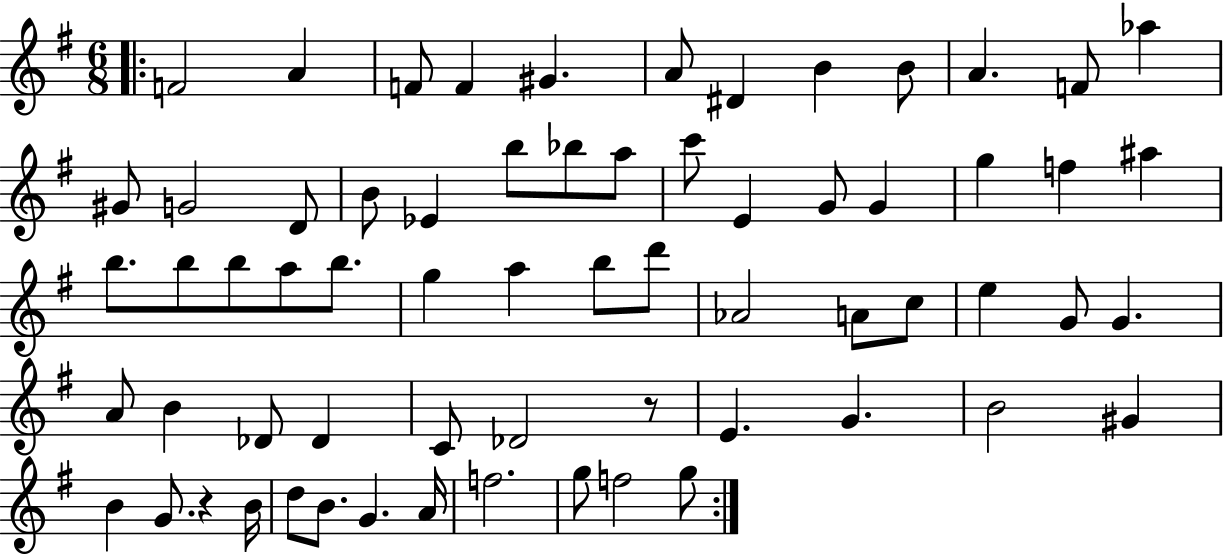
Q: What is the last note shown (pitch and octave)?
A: G5